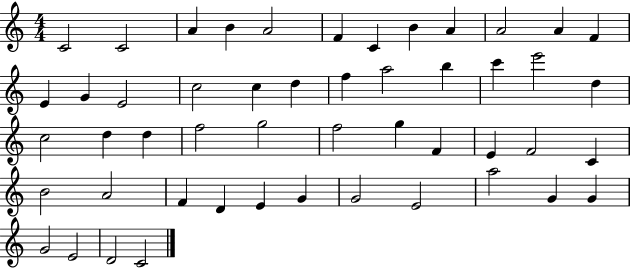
X:1
T:
M:4/4
L:1/8
K:C
C4 C4 | A2 B2 A4 | F2 C2 B2 A2 | A4 A2 F2 |
E2 G2 E4 | c4 c2 d2 | f2 a4 b2 | c'2 e'4 d2 |
c4 d2 d2 | f4 g4 | f4 g2 F2 | E2 F4 C2 |
B4 A4 | F2 D2 E2 G2 | G4 E4 | a4 G2 G2 |
G4 E4 | D4 C4 |]